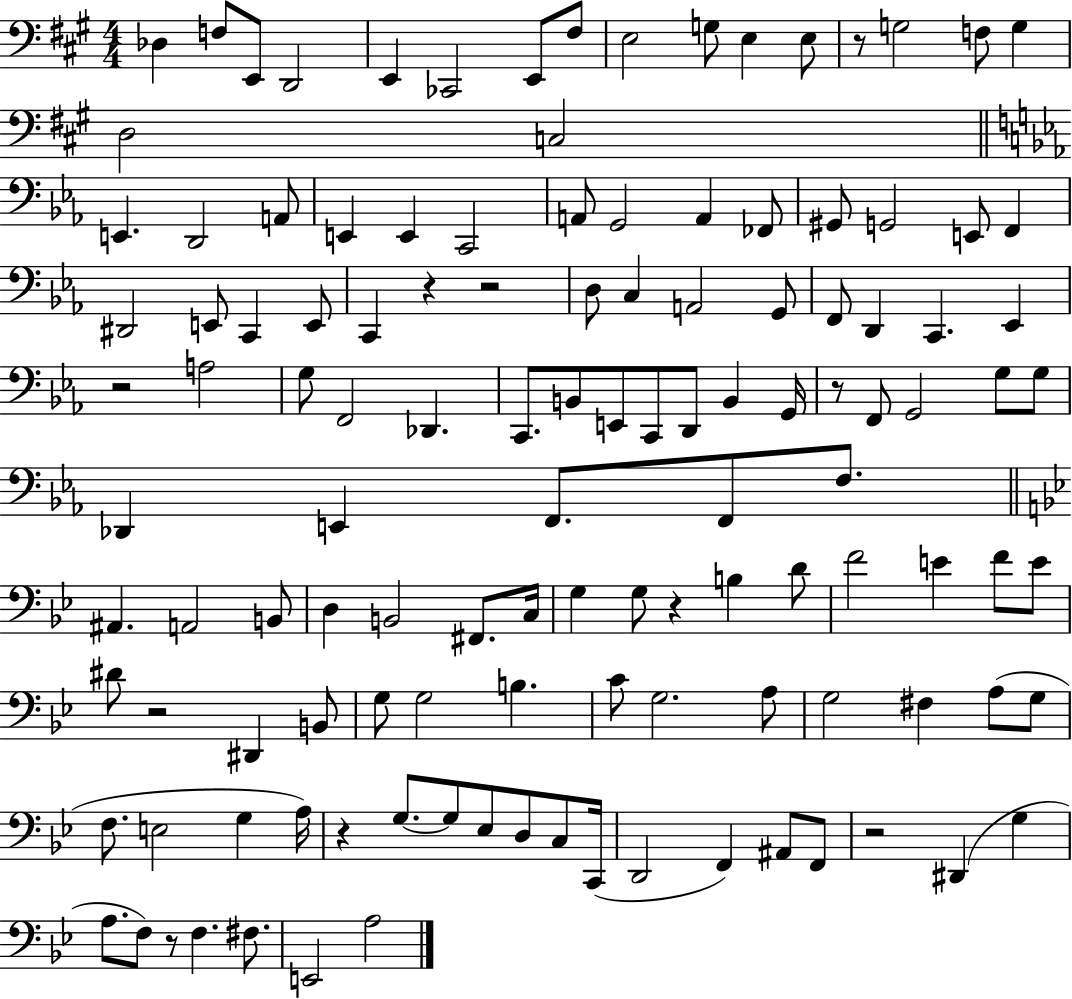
Db3/q F3/e E2/e D2/h E2/q Cb2/h E2/e F#3/e E3/h G3/e E3/q E3/e R/e G3/h F3/e G3/q D3/h C3/h E2/q. D2/h A2/e E2/q E2/q C2/h A2/e G2/h A2/q Fb2/e G#2/e G2/h E2/e F2/q D#2/h E2/e C2/q E2/e C2/q R/q R/h D3/e C3/q A2/h G2/e F2/e D2/q C2/q. Eb2/q R/h A3/h G3/e F2/h Db2/q. C2/e. B2/e E2/e C2/e D2/e B2/q G2/s R/e F2/e G2/h G3/e G3/e Db2/q E2/q F2/e. F2/e F3/e. A#2/q. A2/h B2/e D3/q B2/h F#2/e. C3/s G3/q G3/e R/q B3/q D4/e F4/h E4/q F4/e E4/e D#4/e R/h D#2/q B2/e G3/e G3/h B3/q. C4/e G3/h. A3/e G3/h F#3/q A3/e G3/e F3/e. E3/h G3/q A3/s R/q G3/e. G3/e Eb3/e D3/e C3/e C2/s D2/h F2/q A#2/e F2/e R/h D#2/q G3/q A3/e. F3/e R/e F3/q. F#3/e. E2/h A3/h